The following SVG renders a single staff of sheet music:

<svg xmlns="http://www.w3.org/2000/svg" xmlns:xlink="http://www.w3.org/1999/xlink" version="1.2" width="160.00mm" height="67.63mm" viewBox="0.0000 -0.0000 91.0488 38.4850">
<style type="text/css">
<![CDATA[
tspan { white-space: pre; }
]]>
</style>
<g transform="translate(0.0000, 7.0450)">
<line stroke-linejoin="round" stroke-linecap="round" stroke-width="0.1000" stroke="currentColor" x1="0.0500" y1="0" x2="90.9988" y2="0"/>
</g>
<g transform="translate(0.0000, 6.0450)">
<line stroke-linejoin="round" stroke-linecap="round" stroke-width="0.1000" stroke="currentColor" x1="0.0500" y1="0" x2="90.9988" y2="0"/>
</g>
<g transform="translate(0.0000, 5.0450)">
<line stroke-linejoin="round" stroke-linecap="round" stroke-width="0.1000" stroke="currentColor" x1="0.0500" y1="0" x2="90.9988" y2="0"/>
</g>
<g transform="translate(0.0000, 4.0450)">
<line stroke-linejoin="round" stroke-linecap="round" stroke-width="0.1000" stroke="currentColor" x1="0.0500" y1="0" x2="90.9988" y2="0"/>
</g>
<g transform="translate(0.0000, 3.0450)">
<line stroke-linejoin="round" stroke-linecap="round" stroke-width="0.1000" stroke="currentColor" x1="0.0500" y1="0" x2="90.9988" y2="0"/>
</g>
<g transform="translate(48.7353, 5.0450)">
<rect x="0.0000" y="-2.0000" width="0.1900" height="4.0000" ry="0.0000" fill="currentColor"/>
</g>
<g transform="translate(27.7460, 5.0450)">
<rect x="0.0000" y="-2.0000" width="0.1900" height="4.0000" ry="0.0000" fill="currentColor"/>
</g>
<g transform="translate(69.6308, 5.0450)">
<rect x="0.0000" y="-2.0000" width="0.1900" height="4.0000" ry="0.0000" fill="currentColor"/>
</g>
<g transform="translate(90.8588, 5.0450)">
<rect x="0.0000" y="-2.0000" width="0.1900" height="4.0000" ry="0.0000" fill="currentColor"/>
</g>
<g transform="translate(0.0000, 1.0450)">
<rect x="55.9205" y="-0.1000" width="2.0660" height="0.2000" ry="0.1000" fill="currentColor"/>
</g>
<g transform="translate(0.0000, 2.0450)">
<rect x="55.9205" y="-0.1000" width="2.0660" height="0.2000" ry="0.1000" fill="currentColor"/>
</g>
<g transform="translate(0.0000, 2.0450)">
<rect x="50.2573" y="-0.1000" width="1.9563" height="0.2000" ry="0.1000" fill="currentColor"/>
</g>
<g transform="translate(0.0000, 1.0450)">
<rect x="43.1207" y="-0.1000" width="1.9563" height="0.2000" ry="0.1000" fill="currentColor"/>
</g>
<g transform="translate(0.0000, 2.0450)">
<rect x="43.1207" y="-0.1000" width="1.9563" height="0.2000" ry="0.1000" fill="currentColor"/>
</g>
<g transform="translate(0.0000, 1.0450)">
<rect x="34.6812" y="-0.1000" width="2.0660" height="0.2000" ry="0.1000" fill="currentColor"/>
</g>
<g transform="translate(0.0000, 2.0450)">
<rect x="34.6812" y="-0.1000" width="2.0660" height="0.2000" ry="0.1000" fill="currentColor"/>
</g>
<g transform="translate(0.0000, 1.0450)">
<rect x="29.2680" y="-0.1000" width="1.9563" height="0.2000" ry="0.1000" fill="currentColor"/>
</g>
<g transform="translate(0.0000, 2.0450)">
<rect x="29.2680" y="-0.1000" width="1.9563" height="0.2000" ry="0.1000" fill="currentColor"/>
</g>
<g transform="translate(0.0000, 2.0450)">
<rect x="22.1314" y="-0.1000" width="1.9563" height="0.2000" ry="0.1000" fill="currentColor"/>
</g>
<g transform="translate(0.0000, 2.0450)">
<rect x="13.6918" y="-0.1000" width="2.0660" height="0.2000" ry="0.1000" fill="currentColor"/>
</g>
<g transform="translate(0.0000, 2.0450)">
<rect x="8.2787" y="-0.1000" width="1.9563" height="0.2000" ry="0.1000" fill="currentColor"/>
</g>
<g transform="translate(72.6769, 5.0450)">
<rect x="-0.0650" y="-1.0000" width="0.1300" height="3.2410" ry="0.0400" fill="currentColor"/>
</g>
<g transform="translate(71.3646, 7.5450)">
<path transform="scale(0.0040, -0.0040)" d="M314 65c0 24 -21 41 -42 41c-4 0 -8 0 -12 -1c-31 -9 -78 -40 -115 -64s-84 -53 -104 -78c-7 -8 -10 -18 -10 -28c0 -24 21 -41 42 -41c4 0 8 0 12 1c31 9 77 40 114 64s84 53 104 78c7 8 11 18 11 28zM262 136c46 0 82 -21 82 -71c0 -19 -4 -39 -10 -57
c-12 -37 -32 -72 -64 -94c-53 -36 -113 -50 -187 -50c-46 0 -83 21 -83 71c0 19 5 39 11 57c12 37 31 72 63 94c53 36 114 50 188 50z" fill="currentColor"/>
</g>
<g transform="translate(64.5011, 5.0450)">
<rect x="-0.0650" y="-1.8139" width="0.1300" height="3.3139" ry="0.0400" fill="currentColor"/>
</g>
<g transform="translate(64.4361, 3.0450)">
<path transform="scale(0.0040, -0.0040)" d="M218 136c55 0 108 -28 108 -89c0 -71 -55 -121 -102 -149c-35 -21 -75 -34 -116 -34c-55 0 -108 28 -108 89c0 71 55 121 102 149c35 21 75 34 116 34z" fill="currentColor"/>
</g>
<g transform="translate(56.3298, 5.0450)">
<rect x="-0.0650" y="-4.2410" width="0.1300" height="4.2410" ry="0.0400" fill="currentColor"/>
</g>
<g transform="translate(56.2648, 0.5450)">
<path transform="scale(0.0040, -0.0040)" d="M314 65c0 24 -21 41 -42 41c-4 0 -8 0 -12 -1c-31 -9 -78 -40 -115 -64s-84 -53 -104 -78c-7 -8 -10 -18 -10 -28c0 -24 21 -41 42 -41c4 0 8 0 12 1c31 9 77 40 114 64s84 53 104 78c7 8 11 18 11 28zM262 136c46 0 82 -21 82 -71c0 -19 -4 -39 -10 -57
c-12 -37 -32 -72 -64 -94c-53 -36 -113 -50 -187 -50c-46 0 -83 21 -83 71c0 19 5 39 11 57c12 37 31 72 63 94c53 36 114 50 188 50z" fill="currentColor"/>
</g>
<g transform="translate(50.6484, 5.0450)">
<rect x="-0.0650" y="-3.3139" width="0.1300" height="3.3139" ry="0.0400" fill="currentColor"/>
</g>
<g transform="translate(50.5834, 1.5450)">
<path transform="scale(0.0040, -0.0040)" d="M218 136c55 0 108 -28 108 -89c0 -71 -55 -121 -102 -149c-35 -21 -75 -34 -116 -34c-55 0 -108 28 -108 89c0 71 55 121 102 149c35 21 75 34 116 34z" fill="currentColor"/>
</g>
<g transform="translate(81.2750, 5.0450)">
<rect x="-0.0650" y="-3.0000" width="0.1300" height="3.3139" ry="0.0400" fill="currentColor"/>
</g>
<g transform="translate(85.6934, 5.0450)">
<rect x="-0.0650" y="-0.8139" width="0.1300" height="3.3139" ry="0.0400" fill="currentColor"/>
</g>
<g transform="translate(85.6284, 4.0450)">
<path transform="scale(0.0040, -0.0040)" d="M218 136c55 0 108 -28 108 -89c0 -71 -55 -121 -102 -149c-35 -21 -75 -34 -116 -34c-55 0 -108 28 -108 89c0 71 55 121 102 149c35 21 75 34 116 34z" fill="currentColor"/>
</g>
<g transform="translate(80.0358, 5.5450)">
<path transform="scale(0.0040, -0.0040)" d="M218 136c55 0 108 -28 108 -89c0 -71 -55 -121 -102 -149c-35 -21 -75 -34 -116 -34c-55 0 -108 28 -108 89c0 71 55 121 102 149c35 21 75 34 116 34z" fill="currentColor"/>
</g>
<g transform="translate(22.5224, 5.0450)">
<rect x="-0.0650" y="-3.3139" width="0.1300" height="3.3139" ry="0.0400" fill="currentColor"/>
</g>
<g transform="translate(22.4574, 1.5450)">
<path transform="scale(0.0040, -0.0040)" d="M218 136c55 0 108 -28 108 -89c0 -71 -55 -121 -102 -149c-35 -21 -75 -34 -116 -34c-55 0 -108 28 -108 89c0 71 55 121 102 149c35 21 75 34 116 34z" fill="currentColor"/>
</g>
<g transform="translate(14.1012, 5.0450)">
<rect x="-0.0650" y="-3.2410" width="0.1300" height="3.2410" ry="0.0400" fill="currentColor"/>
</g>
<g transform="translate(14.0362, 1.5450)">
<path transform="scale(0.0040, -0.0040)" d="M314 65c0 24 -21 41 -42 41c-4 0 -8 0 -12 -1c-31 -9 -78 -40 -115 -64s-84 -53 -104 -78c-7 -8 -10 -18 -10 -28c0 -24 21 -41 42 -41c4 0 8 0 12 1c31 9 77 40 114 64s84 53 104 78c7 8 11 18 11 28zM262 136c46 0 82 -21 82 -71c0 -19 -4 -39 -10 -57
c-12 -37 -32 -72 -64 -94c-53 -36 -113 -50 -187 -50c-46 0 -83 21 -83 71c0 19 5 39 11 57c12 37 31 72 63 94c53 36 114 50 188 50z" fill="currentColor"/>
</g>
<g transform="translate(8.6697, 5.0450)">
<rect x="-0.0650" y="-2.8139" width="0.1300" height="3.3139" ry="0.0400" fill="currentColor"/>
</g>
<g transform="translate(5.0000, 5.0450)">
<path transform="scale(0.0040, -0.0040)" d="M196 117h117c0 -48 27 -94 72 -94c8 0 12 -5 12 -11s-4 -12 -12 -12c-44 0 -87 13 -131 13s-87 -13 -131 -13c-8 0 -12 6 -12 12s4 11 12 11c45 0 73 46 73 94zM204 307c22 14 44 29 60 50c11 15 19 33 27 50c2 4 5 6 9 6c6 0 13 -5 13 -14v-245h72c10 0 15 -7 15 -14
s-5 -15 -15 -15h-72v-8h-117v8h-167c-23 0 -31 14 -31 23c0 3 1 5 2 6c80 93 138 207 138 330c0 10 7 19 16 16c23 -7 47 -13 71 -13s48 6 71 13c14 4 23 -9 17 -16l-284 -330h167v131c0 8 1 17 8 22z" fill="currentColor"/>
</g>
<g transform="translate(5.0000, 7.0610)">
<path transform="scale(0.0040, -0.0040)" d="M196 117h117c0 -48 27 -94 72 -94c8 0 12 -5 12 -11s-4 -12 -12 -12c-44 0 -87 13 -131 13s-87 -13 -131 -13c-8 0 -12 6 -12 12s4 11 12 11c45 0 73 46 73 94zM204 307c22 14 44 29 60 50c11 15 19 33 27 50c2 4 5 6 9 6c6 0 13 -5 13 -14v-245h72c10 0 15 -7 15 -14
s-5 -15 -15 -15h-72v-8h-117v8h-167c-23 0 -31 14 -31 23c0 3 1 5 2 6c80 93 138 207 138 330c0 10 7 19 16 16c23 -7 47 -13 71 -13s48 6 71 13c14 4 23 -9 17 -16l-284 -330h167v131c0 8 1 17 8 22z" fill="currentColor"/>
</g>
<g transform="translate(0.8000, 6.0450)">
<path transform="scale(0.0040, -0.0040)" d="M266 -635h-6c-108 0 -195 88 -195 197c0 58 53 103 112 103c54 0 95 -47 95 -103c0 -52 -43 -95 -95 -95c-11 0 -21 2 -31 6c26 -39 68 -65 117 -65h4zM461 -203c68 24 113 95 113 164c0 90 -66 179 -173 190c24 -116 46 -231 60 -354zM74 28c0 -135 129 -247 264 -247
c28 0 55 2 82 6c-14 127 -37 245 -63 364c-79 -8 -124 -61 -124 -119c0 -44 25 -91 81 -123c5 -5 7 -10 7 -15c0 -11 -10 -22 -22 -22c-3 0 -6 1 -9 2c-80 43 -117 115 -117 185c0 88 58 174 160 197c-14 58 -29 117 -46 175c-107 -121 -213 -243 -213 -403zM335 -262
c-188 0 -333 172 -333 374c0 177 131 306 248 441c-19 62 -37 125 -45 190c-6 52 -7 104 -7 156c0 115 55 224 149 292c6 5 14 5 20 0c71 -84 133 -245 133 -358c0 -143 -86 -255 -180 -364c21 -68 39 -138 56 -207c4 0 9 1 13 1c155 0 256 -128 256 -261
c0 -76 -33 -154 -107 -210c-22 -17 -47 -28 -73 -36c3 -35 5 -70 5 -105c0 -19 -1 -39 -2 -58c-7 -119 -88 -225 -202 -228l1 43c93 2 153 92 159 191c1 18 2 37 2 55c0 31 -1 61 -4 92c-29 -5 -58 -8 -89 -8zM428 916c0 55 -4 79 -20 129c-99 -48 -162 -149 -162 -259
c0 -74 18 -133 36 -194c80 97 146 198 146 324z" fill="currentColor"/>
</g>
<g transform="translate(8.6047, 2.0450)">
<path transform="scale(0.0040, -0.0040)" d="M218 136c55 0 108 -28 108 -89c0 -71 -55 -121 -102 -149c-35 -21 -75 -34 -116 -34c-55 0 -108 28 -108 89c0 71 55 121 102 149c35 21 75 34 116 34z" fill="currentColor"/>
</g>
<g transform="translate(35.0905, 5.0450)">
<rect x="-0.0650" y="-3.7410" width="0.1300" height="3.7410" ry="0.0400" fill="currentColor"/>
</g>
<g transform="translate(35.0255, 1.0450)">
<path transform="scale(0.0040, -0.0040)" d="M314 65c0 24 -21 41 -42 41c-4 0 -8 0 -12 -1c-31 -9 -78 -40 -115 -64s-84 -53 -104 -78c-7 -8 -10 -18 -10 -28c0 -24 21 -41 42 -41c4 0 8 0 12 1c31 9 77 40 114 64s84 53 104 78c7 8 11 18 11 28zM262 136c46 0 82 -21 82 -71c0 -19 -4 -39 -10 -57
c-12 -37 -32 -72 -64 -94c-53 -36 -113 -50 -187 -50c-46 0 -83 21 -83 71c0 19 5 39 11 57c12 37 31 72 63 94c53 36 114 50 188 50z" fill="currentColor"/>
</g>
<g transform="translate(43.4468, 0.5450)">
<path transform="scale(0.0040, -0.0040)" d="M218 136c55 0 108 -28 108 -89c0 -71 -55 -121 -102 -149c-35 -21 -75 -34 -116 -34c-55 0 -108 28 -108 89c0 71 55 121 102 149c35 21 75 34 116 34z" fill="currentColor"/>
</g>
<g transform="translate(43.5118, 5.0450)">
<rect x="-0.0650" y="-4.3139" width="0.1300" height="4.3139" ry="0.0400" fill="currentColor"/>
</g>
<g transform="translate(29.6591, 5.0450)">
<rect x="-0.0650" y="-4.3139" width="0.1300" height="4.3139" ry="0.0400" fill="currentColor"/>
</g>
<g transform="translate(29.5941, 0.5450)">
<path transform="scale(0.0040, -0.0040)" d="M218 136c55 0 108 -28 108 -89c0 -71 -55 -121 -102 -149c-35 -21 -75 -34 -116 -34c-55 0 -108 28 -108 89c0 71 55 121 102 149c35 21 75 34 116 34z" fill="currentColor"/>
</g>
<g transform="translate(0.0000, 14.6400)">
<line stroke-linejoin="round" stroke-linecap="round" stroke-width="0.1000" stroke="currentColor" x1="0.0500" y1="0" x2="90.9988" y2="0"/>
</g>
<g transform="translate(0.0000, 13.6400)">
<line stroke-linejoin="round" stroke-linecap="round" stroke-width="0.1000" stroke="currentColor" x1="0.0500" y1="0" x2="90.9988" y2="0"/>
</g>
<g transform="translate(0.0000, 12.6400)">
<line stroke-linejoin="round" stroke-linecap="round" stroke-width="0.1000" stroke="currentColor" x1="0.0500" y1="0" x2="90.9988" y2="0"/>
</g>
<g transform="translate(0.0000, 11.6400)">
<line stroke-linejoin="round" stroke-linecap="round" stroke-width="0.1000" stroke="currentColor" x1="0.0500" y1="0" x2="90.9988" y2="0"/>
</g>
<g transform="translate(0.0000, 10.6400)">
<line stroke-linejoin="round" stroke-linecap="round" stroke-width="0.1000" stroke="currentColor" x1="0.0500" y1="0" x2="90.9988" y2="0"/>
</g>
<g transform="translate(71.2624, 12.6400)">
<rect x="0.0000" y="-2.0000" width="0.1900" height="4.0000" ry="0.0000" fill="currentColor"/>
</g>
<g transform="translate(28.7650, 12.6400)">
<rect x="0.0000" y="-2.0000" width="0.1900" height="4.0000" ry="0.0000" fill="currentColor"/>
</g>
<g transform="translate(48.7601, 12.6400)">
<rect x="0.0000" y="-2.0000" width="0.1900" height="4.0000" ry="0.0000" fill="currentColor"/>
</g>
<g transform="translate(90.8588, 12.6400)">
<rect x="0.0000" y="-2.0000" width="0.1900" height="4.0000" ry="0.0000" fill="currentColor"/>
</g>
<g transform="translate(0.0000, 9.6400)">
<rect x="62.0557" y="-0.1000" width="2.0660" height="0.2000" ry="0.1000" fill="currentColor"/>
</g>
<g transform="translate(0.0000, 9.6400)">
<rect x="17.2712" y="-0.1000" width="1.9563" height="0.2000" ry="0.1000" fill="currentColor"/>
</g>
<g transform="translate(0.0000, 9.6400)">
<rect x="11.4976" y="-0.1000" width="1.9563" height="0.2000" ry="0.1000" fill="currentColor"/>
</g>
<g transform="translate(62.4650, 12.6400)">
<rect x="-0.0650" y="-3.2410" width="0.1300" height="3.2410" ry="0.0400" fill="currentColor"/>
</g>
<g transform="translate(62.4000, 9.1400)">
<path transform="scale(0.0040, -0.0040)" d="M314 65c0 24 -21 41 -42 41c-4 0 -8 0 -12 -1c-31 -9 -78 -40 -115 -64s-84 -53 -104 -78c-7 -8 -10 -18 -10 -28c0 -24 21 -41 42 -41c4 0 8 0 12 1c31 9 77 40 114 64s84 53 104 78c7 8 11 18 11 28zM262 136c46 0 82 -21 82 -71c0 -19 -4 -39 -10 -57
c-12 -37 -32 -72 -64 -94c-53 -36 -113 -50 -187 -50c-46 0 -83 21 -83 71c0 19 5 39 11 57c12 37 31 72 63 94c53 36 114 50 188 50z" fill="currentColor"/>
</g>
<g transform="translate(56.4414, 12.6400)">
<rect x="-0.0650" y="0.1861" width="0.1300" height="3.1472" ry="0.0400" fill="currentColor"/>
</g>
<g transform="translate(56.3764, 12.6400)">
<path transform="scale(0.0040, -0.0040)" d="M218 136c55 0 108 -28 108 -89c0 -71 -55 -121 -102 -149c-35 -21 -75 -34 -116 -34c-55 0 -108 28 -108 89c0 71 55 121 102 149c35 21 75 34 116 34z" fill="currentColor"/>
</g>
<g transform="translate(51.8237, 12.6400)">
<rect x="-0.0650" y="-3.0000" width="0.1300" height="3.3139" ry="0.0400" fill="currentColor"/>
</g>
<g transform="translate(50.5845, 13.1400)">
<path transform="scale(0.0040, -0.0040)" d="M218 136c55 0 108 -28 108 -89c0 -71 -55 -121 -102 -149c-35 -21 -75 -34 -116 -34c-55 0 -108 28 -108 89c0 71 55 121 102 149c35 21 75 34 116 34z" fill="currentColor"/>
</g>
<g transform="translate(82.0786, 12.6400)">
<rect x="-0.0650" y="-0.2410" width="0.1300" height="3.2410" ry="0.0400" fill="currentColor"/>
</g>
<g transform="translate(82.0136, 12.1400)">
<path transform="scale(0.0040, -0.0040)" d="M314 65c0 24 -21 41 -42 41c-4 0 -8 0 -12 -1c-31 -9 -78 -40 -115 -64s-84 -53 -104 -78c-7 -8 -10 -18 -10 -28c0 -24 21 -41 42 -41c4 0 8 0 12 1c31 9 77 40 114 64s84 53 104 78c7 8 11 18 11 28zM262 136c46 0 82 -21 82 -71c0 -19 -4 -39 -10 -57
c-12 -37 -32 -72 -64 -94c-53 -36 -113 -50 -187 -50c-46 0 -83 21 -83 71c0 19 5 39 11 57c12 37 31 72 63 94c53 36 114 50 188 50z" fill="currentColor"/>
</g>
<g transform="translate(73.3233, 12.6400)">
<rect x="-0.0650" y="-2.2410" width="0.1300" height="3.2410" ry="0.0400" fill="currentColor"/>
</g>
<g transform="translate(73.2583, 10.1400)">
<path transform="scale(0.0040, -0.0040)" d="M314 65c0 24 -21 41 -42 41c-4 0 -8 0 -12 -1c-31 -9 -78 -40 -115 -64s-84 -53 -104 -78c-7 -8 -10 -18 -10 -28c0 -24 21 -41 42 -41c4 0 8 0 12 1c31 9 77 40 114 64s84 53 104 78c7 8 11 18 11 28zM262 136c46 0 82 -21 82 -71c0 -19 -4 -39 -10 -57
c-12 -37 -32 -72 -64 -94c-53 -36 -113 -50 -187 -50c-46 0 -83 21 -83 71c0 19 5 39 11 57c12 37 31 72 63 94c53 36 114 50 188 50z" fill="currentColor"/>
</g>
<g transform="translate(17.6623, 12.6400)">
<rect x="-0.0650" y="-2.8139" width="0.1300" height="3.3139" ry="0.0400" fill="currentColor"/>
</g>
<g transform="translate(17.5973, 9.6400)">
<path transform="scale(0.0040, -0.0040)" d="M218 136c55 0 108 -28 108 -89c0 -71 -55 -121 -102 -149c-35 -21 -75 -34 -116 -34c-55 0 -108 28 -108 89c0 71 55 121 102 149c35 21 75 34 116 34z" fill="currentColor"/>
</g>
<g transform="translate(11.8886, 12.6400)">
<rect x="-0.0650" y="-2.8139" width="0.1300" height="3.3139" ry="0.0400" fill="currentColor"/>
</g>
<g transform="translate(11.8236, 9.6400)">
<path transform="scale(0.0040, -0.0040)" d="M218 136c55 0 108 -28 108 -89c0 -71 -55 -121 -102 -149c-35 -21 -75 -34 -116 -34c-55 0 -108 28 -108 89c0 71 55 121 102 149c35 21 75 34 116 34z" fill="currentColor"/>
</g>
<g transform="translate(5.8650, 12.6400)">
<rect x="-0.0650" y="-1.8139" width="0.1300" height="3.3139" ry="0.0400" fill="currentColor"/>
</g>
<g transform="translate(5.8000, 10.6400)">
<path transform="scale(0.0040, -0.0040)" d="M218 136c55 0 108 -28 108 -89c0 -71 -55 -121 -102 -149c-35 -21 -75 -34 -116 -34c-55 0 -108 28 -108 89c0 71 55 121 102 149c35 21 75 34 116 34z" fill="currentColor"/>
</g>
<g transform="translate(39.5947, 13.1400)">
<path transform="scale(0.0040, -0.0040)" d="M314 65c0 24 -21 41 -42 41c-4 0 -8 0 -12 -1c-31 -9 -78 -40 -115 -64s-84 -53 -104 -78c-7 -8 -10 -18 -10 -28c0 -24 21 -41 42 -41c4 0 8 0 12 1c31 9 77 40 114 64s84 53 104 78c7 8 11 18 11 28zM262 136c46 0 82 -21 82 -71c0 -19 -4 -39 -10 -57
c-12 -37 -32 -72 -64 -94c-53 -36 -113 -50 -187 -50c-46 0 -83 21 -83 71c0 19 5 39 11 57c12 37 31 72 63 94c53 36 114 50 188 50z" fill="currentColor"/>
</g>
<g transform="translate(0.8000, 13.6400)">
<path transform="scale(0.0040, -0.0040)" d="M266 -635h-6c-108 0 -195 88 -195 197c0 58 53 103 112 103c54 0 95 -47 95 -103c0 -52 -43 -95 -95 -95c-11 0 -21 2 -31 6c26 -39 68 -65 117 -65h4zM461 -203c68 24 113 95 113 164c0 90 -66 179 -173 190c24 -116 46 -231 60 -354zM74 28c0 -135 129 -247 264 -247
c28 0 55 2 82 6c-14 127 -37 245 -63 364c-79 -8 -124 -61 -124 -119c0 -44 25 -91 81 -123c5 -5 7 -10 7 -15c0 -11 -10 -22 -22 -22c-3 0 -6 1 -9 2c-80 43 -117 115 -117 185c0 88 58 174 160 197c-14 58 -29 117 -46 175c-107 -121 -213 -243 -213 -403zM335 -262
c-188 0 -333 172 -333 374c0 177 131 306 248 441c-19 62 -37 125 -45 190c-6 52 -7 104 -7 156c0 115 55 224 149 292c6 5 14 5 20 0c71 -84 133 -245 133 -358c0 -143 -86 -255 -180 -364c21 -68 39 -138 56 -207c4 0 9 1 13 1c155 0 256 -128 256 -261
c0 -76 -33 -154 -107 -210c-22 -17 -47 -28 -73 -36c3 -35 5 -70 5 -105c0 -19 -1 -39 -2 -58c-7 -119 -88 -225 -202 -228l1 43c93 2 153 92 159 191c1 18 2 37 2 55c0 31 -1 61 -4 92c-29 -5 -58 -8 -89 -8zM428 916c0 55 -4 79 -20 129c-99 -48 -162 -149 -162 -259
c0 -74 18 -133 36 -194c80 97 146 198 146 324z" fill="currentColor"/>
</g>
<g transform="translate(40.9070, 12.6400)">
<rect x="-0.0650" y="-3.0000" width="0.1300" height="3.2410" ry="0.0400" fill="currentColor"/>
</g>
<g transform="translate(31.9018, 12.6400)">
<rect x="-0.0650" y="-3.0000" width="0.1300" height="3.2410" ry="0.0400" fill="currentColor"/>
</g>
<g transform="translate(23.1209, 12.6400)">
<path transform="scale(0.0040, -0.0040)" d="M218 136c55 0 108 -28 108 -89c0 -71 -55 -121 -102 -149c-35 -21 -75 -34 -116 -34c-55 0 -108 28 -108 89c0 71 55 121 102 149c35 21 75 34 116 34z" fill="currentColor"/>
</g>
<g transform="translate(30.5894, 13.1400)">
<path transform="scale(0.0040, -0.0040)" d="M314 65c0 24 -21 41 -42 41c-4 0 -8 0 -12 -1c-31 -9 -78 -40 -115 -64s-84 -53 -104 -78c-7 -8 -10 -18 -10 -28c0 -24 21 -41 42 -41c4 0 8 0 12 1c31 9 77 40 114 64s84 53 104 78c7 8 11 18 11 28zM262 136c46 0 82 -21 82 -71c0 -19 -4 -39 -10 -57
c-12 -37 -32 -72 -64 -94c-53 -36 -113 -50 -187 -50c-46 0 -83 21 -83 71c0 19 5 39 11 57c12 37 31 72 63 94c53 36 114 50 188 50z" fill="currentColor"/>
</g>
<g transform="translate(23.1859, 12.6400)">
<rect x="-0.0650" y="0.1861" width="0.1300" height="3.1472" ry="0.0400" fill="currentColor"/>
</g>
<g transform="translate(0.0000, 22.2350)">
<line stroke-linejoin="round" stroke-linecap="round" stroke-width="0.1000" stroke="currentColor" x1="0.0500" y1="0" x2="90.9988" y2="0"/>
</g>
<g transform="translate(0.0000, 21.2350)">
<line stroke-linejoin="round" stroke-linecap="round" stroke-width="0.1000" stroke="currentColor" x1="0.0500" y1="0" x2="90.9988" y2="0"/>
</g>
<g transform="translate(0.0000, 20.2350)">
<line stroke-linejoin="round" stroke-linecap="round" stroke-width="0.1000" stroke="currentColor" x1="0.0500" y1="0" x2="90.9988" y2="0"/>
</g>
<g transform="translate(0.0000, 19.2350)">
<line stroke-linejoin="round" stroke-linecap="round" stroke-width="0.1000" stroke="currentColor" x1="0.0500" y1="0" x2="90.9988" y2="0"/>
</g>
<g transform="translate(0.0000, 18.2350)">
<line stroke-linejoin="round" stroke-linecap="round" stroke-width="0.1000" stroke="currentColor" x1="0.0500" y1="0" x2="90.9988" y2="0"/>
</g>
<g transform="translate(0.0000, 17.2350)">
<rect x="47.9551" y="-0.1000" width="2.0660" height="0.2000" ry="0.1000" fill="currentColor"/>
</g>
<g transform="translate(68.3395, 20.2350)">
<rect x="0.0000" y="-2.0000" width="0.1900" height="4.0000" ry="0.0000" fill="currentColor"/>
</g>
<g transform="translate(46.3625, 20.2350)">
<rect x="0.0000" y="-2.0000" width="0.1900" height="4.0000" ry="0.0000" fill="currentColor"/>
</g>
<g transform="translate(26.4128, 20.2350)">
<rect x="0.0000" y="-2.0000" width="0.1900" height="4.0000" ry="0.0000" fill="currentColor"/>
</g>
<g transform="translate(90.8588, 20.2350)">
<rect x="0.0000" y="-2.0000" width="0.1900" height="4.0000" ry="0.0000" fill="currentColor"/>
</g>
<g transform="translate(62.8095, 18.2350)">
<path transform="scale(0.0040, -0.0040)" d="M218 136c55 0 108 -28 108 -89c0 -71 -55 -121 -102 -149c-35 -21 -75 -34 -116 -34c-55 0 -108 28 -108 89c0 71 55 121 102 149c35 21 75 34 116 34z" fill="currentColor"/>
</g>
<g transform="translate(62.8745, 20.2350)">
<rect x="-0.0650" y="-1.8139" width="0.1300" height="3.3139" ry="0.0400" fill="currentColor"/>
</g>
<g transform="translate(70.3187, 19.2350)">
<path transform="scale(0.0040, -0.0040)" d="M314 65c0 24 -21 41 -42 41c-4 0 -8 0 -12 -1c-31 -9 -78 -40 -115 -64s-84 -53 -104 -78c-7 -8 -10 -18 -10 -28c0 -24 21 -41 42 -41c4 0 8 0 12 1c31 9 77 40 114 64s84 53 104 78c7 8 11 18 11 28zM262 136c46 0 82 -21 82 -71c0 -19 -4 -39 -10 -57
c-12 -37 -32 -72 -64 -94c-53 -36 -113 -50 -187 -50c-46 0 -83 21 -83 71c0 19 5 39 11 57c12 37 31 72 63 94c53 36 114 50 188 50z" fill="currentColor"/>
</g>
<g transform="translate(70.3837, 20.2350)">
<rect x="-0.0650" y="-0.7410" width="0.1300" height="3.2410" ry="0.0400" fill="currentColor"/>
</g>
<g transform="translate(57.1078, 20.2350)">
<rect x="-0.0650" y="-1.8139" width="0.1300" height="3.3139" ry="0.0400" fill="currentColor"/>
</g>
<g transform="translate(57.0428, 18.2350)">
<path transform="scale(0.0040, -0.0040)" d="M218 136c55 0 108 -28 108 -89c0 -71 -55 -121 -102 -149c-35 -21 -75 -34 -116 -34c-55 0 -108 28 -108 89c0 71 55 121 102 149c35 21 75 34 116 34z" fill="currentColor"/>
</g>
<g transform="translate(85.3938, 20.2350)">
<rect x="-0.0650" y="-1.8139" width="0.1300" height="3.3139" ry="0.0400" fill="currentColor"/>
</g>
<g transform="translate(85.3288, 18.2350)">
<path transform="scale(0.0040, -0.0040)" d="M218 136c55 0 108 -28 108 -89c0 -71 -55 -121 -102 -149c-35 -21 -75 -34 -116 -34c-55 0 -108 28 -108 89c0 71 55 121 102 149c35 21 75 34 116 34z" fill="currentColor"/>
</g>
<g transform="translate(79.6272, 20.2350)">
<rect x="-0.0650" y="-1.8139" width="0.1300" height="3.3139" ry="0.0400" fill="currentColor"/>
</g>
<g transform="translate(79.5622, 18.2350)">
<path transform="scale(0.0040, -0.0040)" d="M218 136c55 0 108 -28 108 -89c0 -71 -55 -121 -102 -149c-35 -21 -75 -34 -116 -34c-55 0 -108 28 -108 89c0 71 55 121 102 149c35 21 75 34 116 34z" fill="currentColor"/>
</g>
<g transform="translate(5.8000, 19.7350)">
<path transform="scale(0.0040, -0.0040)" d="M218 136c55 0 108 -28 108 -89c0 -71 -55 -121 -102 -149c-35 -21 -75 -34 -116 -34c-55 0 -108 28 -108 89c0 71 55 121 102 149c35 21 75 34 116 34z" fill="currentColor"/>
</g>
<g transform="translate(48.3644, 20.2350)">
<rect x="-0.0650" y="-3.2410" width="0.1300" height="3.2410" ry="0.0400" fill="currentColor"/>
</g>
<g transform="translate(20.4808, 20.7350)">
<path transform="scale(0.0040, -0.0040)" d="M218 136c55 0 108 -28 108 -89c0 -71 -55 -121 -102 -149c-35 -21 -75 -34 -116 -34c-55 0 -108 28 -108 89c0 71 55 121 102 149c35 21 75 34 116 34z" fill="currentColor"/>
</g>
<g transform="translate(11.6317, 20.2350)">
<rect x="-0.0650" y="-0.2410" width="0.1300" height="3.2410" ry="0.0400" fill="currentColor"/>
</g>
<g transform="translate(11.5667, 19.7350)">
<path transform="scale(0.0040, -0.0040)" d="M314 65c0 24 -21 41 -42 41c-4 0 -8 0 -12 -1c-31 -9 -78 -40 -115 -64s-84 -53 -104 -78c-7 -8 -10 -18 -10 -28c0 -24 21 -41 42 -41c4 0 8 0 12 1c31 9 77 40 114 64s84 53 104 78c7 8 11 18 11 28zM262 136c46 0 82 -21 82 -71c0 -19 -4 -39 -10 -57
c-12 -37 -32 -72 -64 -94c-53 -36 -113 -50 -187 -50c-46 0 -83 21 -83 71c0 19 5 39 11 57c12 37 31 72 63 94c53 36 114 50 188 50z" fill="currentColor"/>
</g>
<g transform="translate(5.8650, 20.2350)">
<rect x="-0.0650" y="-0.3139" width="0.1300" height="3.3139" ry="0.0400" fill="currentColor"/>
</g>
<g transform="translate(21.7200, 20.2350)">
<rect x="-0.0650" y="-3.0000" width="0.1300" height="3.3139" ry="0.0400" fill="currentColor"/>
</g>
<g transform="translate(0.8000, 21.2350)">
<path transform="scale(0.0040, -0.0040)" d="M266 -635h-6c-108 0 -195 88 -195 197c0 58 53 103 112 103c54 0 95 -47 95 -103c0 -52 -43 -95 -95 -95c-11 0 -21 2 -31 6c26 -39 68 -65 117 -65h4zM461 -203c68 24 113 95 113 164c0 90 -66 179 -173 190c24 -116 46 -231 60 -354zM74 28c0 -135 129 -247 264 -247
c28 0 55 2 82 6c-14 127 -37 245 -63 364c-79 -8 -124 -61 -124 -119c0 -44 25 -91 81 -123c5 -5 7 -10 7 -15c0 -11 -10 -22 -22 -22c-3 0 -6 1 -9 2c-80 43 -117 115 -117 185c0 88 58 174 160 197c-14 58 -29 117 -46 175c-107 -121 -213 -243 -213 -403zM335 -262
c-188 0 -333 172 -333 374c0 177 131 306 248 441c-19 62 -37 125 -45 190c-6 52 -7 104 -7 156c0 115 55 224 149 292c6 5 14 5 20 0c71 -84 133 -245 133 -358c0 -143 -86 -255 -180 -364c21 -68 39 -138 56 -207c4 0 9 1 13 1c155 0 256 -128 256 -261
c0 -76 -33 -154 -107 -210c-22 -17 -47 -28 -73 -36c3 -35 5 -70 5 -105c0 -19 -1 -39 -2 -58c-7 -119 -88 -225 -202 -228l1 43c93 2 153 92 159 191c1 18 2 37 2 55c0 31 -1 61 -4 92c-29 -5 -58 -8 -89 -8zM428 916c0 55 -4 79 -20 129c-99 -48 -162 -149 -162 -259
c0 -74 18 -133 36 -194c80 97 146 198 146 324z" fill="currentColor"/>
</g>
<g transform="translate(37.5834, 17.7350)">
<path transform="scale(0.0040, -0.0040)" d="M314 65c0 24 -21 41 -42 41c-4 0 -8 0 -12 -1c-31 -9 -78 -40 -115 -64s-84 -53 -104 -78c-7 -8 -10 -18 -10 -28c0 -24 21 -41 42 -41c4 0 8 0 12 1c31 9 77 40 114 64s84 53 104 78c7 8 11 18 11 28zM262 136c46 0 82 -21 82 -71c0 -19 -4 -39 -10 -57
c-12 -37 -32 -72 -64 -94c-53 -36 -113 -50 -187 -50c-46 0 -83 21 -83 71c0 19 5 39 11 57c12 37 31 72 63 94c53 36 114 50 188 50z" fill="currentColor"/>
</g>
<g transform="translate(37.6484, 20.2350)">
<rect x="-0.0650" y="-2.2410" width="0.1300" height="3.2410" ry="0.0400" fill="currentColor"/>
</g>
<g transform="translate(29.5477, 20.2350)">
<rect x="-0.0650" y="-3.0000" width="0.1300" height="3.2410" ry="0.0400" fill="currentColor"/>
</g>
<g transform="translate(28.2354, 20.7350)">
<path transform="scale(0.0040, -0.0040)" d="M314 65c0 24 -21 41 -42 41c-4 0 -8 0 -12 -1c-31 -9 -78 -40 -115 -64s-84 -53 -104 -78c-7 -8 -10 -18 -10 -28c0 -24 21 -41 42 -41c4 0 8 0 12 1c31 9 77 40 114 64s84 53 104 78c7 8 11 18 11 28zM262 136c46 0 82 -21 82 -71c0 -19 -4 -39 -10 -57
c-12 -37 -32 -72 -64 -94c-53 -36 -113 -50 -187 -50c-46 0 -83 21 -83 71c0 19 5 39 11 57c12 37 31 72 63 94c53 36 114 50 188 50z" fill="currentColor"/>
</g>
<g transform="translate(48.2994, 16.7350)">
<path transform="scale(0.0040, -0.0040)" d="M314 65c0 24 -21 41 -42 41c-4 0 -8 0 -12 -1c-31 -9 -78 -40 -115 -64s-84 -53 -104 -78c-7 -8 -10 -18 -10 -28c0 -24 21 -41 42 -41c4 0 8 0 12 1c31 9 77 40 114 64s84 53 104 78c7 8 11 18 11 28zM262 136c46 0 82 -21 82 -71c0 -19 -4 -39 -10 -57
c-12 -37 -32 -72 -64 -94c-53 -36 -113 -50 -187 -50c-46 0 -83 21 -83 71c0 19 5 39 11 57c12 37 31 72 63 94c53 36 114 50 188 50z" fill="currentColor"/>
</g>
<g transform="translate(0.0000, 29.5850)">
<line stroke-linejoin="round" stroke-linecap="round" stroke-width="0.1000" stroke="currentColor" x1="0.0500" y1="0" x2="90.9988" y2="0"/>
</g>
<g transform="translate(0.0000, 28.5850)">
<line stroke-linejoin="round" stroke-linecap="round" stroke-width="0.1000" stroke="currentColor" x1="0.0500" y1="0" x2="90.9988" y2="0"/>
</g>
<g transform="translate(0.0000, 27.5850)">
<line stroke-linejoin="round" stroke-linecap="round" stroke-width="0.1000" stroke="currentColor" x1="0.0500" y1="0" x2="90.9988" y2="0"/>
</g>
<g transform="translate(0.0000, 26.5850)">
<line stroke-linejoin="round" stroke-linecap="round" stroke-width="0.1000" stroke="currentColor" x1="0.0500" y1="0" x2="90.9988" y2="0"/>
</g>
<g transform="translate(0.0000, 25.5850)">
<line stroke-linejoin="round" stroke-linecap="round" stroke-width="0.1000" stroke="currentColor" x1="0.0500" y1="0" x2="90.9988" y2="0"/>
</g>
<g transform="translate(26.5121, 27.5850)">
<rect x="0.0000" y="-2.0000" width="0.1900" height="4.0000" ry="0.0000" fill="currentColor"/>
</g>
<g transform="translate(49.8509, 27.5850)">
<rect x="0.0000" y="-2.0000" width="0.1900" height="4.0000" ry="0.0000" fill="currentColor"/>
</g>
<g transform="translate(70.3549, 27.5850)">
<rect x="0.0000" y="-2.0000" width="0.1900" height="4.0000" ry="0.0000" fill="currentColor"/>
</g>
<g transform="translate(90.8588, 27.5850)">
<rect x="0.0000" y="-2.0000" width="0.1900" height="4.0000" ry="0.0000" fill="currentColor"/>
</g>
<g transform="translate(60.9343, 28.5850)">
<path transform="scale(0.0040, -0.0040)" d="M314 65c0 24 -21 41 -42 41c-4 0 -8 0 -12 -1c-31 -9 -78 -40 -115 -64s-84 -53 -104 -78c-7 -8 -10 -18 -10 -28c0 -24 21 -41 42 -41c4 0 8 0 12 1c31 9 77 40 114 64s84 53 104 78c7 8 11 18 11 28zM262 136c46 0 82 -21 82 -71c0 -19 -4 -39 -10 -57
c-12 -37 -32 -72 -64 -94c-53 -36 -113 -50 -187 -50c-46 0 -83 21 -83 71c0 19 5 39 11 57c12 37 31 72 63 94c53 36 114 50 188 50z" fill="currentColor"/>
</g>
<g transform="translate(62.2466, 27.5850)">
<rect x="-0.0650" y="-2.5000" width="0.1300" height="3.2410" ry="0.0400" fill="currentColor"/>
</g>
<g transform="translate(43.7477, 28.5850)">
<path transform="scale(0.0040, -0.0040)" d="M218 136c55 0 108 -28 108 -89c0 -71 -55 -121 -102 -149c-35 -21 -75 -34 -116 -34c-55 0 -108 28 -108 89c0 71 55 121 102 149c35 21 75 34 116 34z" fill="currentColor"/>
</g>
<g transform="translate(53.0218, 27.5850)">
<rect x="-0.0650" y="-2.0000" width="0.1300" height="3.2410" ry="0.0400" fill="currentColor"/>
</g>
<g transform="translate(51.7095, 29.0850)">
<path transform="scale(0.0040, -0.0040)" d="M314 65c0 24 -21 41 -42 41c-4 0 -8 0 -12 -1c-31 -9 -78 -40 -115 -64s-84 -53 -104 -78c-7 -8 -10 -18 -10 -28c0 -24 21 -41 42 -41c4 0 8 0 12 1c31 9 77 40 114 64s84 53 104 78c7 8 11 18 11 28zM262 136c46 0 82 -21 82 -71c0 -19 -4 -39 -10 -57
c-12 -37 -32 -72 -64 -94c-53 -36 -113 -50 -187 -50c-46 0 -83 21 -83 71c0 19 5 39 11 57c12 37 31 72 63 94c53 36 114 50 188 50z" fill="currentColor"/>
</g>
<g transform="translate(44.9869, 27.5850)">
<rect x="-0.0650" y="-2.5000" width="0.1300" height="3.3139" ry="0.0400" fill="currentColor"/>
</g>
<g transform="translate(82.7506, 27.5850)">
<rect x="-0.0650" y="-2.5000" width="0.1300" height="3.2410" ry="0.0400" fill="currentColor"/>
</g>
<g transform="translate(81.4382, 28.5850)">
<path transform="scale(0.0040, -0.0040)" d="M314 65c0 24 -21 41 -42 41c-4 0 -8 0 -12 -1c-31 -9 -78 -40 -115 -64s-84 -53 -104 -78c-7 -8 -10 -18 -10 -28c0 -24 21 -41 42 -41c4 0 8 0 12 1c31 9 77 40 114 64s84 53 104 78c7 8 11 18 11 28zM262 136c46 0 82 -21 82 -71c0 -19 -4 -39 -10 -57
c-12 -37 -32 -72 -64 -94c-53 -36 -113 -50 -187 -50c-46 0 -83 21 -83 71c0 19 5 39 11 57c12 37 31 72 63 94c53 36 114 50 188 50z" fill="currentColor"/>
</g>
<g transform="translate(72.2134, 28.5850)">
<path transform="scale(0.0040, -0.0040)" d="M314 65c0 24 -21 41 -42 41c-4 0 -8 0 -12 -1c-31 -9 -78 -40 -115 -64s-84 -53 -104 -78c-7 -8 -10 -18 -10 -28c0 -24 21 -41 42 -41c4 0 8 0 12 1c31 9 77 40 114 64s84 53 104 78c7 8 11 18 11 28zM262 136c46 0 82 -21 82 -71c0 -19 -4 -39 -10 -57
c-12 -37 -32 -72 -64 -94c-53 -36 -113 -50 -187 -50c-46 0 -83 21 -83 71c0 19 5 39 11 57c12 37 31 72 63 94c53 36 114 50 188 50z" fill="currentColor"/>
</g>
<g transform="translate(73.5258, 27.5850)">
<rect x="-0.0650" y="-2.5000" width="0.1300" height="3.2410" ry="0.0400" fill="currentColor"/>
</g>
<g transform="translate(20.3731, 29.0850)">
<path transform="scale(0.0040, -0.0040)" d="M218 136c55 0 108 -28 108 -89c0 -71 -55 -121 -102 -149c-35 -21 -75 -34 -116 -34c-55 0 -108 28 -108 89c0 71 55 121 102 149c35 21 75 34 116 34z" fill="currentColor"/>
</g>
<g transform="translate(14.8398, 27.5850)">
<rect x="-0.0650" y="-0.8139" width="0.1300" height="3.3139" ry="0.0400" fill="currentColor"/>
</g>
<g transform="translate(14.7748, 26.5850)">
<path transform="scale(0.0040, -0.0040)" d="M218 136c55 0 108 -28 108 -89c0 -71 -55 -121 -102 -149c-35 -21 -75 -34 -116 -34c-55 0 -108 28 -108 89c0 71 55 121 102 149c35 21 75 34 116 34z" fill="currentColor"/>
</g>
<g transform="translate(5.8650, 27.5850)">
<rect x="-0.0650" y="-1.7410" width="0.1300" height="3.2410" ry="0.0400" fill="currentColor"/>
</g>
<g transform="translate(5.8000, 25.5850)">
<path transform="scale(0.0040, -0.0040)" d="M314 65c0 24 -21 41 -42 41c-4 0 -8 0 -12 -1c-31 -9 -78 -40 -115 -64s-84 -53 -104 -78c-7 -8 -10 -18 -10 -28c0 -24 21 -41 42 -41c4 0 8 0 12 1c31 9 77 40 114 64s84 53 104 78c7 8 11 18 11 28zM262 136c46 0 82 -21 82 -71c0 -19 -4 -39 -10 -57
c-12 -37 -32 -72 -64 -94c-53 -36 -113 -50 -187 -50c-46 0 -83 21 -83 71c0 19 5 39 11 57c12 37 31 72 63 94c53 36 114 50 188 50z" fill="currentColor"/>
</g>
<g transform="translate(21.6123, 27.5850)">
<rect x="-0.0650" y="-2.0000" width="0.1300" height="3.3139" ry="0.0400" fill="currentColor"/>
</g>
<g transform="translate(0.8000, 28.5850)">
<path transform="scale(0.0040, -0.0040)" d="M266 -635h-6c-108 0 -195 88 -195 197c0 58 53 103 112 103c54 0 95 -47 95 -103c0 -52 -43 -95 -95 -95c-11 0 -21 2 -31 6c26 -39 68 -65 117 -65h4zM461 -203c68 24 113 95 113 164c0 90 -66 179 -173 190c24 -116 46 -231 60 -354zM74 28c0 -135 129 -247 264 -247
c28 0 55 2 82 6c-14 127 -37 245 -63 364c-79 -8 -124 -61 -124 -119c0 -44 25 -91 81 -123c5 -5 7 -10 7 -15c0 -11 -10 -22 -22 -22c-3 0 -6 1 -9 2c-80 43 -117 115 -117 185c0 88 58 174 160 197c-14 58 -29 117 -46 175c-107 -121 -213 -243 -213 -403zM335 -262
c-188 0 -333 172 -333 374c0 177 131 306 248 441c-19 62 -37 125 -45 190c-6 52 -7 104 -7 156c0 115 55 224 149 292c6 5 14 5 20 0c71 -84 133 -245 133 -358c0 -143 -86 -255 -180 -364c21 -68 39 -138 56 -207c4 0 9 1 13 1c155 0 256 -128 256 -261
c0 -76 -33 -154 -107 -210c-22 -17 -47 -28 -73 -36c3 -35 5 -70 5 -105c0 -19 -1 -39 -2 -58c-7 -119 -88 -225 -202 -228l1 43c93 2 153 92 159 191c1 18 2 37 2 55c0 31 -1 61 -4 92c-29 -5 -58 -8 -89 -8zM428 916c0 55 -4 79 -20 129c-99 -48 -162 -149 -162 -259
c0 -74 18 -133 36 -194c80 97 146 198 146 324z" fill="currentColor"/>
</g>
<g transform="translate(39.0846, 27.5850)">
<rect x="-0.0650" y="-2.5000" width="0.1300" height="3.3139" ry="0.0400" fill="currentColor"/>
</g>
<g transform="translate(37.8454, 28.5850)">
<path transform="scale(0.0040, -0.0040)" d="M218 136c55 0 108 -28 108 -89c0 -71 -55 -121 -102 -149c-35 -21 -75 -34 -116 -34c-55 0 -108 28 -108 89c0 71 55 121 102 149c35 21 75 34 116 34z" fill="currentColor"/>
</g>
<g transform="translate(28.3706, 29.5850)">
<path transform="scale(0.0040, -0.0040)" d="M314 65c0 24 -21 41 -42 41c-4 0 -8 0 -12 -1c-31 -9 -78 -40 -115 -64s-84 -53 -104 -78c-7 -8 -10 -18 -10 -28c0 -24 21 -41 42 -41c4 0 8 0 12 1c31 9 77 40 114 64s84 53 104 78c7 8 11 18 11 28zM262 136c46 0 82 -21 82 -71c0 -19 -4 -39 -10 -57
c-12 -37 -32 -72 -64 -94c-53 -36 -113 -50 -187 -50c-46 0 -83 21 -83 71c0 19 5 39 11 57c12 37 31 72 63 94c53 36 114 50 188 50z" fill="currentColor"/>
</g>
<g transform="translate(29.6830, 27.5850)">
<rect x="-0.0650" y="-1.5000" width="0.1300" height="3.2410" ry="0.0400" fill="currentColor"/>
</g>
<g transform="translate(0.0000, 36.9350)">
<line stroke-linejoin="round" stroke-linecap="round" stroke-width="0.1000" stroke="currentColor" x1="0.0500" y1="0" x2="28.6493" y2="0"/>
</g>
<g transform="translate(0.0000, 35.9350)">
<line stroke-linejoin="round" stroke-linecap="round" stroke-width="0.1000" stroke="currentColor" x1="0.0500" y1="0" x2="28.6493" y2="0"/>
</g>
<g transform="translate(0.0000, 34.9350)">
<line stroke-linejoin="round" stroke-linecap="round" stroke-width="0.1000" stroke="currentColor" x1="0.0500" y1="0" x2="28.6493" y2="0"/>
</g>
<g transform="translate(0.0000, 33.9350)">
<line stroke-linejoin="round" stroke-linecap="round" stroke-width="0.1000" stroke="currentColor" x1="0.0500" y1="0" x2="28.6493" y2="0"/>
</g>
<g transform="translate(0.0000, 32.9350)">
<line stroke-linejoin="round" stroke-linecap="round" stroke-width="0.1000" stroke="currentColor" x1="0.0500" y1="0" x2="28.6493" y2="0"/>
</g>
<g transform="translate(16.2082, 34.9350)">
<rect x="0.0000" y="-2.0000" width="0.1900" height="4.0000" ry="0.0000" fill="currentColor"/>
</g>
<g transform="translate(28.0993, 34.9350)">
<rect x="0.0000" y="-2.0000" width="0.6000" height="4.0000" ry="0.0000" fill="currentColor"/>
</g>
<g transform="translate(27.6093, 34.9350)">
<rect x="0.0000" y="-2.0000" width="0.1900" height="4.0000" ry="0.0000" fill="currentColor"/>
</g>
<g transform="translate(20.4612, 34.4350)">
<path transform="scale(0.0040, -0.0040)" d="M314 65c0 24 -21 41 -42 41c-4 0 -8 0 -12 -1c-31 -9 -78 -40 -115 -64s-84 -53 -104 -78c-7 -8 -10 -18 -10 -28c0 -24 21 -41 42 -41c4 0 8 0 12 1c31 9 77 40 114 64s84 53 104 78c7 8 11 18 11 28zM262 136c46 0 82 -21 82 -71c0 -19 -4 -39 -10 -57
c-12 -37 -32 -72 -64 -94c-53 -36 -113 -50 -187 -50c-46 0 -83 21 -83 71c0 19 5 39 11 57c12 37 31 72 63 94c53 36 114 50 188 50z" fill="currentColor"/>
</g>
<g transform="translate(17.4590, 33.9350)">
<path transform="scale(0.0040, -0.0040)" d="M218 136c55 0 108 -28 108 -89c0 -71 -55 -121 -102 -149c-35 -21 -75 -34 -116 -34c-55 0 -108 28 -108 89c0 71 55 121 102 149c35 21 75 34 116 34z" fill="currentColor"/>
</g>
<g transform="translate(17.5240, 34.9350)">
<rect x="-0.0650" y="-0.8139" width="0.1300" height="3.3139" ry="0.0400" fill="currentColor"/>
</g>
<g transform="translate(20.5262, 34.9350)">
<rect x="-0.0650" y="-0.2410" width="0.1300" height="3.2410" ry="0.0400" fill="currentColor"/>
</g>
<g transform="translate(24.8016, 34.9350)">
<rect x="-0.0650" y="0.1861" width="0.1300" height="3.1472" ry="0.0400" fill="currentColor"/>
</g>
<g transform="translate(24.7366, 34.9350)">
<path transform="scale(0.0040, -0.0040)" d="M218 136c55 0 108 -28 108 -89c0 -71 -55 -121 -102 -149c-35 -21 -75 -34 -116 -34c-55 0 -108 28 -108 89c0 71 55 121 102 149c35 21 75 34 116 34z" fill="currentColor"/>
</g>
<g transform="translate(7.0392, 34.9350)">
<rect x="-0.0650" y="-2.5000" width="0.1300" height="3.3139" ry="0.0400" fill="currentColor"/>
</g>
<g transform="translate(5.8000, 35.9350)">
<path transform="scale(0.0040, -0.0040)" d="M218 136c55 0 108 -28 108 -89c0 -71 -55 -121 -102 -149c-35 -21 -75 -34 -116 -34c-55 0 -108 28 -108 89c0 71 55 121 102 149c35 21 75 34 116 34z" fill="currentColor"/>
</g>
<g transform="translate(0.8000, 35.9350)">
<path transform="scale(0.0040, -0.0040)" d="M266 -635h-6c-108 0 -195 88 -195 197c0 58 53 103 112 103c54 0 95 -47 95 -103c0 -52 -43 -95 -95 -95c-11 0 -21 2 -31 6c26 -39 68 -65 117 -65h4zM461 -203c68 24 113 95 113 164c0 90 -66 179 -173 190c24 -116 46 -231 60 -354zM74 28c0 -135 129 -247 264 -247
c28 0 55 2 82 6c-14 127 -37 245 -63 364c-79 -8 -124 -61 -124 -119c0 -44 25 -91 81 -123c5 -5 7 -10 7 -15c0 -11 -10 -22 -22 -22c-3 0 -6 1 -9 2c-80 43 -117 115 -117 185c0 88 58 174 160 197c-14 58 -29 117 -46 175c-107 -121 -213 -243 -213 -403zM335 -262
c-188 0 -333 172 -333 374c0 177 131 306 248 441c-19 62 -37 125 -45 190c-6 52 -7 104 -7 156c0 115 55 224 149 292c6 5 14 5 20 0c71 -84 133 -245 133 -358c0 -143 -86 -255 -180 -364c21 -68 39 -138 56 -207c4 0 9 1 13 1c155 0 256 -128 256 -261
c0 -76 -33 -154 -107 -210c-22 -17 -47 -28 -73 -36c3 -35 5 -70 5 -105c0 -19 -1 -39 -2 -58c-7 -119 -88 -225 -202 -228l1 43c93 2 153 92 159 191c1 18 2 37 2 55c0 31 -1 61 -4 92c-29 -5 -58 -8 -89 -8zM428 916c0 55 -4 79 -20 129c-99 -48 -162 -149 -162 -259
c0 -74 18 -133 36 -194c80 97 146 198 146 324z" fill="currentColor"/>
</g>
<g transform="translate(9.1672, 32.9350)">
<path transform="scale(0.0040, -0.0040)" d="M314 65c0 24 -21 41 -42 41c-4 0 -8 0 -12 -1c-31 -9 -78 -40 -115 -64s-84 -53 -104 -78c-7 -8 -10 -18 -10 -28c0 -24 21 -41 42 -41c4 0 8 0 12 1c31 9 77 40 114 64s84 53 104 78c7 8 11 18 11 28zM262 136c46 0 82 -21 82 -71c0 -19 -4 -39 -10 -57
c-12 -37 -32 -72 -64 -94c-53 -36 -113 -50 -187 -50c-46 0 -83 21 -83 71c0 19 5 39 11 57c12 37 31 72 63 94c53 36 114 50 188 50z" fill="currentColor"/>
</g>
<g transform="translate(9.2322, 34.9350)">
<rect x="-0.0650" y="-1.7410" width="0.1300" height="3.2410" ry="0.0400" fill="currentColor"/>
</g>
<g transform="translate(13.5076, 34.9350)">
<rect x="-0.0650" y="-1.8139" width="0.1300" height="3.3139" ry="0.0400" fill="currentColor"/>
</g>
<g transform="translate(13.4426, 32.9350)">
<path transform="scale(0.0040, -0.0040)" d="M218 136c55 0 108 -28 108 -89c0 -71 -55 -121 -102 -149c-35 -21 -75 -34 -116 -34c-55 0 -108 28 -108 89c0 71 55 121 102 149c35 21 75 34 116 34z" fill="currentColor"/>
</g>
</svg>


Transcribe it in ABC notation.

X:1
T:
M:4/4
L:1/8
K:C
a2 b4 b2 | d'2 c'4 d'2 | b2 d'4 f2 | D4 A2 d2 |
f2 a2 a2 B2 | A4 A4 | A2 B2 b4 | g4 c4 |
c2 c4 A2 | A4 g4 | b4 f2 f2 | d4 f2 f2 |
f4 d2 F2 | E4 G2 G2 | F4 G4 | G4 G4 |
G2 f4 f2 | d2 c4 B2 |]